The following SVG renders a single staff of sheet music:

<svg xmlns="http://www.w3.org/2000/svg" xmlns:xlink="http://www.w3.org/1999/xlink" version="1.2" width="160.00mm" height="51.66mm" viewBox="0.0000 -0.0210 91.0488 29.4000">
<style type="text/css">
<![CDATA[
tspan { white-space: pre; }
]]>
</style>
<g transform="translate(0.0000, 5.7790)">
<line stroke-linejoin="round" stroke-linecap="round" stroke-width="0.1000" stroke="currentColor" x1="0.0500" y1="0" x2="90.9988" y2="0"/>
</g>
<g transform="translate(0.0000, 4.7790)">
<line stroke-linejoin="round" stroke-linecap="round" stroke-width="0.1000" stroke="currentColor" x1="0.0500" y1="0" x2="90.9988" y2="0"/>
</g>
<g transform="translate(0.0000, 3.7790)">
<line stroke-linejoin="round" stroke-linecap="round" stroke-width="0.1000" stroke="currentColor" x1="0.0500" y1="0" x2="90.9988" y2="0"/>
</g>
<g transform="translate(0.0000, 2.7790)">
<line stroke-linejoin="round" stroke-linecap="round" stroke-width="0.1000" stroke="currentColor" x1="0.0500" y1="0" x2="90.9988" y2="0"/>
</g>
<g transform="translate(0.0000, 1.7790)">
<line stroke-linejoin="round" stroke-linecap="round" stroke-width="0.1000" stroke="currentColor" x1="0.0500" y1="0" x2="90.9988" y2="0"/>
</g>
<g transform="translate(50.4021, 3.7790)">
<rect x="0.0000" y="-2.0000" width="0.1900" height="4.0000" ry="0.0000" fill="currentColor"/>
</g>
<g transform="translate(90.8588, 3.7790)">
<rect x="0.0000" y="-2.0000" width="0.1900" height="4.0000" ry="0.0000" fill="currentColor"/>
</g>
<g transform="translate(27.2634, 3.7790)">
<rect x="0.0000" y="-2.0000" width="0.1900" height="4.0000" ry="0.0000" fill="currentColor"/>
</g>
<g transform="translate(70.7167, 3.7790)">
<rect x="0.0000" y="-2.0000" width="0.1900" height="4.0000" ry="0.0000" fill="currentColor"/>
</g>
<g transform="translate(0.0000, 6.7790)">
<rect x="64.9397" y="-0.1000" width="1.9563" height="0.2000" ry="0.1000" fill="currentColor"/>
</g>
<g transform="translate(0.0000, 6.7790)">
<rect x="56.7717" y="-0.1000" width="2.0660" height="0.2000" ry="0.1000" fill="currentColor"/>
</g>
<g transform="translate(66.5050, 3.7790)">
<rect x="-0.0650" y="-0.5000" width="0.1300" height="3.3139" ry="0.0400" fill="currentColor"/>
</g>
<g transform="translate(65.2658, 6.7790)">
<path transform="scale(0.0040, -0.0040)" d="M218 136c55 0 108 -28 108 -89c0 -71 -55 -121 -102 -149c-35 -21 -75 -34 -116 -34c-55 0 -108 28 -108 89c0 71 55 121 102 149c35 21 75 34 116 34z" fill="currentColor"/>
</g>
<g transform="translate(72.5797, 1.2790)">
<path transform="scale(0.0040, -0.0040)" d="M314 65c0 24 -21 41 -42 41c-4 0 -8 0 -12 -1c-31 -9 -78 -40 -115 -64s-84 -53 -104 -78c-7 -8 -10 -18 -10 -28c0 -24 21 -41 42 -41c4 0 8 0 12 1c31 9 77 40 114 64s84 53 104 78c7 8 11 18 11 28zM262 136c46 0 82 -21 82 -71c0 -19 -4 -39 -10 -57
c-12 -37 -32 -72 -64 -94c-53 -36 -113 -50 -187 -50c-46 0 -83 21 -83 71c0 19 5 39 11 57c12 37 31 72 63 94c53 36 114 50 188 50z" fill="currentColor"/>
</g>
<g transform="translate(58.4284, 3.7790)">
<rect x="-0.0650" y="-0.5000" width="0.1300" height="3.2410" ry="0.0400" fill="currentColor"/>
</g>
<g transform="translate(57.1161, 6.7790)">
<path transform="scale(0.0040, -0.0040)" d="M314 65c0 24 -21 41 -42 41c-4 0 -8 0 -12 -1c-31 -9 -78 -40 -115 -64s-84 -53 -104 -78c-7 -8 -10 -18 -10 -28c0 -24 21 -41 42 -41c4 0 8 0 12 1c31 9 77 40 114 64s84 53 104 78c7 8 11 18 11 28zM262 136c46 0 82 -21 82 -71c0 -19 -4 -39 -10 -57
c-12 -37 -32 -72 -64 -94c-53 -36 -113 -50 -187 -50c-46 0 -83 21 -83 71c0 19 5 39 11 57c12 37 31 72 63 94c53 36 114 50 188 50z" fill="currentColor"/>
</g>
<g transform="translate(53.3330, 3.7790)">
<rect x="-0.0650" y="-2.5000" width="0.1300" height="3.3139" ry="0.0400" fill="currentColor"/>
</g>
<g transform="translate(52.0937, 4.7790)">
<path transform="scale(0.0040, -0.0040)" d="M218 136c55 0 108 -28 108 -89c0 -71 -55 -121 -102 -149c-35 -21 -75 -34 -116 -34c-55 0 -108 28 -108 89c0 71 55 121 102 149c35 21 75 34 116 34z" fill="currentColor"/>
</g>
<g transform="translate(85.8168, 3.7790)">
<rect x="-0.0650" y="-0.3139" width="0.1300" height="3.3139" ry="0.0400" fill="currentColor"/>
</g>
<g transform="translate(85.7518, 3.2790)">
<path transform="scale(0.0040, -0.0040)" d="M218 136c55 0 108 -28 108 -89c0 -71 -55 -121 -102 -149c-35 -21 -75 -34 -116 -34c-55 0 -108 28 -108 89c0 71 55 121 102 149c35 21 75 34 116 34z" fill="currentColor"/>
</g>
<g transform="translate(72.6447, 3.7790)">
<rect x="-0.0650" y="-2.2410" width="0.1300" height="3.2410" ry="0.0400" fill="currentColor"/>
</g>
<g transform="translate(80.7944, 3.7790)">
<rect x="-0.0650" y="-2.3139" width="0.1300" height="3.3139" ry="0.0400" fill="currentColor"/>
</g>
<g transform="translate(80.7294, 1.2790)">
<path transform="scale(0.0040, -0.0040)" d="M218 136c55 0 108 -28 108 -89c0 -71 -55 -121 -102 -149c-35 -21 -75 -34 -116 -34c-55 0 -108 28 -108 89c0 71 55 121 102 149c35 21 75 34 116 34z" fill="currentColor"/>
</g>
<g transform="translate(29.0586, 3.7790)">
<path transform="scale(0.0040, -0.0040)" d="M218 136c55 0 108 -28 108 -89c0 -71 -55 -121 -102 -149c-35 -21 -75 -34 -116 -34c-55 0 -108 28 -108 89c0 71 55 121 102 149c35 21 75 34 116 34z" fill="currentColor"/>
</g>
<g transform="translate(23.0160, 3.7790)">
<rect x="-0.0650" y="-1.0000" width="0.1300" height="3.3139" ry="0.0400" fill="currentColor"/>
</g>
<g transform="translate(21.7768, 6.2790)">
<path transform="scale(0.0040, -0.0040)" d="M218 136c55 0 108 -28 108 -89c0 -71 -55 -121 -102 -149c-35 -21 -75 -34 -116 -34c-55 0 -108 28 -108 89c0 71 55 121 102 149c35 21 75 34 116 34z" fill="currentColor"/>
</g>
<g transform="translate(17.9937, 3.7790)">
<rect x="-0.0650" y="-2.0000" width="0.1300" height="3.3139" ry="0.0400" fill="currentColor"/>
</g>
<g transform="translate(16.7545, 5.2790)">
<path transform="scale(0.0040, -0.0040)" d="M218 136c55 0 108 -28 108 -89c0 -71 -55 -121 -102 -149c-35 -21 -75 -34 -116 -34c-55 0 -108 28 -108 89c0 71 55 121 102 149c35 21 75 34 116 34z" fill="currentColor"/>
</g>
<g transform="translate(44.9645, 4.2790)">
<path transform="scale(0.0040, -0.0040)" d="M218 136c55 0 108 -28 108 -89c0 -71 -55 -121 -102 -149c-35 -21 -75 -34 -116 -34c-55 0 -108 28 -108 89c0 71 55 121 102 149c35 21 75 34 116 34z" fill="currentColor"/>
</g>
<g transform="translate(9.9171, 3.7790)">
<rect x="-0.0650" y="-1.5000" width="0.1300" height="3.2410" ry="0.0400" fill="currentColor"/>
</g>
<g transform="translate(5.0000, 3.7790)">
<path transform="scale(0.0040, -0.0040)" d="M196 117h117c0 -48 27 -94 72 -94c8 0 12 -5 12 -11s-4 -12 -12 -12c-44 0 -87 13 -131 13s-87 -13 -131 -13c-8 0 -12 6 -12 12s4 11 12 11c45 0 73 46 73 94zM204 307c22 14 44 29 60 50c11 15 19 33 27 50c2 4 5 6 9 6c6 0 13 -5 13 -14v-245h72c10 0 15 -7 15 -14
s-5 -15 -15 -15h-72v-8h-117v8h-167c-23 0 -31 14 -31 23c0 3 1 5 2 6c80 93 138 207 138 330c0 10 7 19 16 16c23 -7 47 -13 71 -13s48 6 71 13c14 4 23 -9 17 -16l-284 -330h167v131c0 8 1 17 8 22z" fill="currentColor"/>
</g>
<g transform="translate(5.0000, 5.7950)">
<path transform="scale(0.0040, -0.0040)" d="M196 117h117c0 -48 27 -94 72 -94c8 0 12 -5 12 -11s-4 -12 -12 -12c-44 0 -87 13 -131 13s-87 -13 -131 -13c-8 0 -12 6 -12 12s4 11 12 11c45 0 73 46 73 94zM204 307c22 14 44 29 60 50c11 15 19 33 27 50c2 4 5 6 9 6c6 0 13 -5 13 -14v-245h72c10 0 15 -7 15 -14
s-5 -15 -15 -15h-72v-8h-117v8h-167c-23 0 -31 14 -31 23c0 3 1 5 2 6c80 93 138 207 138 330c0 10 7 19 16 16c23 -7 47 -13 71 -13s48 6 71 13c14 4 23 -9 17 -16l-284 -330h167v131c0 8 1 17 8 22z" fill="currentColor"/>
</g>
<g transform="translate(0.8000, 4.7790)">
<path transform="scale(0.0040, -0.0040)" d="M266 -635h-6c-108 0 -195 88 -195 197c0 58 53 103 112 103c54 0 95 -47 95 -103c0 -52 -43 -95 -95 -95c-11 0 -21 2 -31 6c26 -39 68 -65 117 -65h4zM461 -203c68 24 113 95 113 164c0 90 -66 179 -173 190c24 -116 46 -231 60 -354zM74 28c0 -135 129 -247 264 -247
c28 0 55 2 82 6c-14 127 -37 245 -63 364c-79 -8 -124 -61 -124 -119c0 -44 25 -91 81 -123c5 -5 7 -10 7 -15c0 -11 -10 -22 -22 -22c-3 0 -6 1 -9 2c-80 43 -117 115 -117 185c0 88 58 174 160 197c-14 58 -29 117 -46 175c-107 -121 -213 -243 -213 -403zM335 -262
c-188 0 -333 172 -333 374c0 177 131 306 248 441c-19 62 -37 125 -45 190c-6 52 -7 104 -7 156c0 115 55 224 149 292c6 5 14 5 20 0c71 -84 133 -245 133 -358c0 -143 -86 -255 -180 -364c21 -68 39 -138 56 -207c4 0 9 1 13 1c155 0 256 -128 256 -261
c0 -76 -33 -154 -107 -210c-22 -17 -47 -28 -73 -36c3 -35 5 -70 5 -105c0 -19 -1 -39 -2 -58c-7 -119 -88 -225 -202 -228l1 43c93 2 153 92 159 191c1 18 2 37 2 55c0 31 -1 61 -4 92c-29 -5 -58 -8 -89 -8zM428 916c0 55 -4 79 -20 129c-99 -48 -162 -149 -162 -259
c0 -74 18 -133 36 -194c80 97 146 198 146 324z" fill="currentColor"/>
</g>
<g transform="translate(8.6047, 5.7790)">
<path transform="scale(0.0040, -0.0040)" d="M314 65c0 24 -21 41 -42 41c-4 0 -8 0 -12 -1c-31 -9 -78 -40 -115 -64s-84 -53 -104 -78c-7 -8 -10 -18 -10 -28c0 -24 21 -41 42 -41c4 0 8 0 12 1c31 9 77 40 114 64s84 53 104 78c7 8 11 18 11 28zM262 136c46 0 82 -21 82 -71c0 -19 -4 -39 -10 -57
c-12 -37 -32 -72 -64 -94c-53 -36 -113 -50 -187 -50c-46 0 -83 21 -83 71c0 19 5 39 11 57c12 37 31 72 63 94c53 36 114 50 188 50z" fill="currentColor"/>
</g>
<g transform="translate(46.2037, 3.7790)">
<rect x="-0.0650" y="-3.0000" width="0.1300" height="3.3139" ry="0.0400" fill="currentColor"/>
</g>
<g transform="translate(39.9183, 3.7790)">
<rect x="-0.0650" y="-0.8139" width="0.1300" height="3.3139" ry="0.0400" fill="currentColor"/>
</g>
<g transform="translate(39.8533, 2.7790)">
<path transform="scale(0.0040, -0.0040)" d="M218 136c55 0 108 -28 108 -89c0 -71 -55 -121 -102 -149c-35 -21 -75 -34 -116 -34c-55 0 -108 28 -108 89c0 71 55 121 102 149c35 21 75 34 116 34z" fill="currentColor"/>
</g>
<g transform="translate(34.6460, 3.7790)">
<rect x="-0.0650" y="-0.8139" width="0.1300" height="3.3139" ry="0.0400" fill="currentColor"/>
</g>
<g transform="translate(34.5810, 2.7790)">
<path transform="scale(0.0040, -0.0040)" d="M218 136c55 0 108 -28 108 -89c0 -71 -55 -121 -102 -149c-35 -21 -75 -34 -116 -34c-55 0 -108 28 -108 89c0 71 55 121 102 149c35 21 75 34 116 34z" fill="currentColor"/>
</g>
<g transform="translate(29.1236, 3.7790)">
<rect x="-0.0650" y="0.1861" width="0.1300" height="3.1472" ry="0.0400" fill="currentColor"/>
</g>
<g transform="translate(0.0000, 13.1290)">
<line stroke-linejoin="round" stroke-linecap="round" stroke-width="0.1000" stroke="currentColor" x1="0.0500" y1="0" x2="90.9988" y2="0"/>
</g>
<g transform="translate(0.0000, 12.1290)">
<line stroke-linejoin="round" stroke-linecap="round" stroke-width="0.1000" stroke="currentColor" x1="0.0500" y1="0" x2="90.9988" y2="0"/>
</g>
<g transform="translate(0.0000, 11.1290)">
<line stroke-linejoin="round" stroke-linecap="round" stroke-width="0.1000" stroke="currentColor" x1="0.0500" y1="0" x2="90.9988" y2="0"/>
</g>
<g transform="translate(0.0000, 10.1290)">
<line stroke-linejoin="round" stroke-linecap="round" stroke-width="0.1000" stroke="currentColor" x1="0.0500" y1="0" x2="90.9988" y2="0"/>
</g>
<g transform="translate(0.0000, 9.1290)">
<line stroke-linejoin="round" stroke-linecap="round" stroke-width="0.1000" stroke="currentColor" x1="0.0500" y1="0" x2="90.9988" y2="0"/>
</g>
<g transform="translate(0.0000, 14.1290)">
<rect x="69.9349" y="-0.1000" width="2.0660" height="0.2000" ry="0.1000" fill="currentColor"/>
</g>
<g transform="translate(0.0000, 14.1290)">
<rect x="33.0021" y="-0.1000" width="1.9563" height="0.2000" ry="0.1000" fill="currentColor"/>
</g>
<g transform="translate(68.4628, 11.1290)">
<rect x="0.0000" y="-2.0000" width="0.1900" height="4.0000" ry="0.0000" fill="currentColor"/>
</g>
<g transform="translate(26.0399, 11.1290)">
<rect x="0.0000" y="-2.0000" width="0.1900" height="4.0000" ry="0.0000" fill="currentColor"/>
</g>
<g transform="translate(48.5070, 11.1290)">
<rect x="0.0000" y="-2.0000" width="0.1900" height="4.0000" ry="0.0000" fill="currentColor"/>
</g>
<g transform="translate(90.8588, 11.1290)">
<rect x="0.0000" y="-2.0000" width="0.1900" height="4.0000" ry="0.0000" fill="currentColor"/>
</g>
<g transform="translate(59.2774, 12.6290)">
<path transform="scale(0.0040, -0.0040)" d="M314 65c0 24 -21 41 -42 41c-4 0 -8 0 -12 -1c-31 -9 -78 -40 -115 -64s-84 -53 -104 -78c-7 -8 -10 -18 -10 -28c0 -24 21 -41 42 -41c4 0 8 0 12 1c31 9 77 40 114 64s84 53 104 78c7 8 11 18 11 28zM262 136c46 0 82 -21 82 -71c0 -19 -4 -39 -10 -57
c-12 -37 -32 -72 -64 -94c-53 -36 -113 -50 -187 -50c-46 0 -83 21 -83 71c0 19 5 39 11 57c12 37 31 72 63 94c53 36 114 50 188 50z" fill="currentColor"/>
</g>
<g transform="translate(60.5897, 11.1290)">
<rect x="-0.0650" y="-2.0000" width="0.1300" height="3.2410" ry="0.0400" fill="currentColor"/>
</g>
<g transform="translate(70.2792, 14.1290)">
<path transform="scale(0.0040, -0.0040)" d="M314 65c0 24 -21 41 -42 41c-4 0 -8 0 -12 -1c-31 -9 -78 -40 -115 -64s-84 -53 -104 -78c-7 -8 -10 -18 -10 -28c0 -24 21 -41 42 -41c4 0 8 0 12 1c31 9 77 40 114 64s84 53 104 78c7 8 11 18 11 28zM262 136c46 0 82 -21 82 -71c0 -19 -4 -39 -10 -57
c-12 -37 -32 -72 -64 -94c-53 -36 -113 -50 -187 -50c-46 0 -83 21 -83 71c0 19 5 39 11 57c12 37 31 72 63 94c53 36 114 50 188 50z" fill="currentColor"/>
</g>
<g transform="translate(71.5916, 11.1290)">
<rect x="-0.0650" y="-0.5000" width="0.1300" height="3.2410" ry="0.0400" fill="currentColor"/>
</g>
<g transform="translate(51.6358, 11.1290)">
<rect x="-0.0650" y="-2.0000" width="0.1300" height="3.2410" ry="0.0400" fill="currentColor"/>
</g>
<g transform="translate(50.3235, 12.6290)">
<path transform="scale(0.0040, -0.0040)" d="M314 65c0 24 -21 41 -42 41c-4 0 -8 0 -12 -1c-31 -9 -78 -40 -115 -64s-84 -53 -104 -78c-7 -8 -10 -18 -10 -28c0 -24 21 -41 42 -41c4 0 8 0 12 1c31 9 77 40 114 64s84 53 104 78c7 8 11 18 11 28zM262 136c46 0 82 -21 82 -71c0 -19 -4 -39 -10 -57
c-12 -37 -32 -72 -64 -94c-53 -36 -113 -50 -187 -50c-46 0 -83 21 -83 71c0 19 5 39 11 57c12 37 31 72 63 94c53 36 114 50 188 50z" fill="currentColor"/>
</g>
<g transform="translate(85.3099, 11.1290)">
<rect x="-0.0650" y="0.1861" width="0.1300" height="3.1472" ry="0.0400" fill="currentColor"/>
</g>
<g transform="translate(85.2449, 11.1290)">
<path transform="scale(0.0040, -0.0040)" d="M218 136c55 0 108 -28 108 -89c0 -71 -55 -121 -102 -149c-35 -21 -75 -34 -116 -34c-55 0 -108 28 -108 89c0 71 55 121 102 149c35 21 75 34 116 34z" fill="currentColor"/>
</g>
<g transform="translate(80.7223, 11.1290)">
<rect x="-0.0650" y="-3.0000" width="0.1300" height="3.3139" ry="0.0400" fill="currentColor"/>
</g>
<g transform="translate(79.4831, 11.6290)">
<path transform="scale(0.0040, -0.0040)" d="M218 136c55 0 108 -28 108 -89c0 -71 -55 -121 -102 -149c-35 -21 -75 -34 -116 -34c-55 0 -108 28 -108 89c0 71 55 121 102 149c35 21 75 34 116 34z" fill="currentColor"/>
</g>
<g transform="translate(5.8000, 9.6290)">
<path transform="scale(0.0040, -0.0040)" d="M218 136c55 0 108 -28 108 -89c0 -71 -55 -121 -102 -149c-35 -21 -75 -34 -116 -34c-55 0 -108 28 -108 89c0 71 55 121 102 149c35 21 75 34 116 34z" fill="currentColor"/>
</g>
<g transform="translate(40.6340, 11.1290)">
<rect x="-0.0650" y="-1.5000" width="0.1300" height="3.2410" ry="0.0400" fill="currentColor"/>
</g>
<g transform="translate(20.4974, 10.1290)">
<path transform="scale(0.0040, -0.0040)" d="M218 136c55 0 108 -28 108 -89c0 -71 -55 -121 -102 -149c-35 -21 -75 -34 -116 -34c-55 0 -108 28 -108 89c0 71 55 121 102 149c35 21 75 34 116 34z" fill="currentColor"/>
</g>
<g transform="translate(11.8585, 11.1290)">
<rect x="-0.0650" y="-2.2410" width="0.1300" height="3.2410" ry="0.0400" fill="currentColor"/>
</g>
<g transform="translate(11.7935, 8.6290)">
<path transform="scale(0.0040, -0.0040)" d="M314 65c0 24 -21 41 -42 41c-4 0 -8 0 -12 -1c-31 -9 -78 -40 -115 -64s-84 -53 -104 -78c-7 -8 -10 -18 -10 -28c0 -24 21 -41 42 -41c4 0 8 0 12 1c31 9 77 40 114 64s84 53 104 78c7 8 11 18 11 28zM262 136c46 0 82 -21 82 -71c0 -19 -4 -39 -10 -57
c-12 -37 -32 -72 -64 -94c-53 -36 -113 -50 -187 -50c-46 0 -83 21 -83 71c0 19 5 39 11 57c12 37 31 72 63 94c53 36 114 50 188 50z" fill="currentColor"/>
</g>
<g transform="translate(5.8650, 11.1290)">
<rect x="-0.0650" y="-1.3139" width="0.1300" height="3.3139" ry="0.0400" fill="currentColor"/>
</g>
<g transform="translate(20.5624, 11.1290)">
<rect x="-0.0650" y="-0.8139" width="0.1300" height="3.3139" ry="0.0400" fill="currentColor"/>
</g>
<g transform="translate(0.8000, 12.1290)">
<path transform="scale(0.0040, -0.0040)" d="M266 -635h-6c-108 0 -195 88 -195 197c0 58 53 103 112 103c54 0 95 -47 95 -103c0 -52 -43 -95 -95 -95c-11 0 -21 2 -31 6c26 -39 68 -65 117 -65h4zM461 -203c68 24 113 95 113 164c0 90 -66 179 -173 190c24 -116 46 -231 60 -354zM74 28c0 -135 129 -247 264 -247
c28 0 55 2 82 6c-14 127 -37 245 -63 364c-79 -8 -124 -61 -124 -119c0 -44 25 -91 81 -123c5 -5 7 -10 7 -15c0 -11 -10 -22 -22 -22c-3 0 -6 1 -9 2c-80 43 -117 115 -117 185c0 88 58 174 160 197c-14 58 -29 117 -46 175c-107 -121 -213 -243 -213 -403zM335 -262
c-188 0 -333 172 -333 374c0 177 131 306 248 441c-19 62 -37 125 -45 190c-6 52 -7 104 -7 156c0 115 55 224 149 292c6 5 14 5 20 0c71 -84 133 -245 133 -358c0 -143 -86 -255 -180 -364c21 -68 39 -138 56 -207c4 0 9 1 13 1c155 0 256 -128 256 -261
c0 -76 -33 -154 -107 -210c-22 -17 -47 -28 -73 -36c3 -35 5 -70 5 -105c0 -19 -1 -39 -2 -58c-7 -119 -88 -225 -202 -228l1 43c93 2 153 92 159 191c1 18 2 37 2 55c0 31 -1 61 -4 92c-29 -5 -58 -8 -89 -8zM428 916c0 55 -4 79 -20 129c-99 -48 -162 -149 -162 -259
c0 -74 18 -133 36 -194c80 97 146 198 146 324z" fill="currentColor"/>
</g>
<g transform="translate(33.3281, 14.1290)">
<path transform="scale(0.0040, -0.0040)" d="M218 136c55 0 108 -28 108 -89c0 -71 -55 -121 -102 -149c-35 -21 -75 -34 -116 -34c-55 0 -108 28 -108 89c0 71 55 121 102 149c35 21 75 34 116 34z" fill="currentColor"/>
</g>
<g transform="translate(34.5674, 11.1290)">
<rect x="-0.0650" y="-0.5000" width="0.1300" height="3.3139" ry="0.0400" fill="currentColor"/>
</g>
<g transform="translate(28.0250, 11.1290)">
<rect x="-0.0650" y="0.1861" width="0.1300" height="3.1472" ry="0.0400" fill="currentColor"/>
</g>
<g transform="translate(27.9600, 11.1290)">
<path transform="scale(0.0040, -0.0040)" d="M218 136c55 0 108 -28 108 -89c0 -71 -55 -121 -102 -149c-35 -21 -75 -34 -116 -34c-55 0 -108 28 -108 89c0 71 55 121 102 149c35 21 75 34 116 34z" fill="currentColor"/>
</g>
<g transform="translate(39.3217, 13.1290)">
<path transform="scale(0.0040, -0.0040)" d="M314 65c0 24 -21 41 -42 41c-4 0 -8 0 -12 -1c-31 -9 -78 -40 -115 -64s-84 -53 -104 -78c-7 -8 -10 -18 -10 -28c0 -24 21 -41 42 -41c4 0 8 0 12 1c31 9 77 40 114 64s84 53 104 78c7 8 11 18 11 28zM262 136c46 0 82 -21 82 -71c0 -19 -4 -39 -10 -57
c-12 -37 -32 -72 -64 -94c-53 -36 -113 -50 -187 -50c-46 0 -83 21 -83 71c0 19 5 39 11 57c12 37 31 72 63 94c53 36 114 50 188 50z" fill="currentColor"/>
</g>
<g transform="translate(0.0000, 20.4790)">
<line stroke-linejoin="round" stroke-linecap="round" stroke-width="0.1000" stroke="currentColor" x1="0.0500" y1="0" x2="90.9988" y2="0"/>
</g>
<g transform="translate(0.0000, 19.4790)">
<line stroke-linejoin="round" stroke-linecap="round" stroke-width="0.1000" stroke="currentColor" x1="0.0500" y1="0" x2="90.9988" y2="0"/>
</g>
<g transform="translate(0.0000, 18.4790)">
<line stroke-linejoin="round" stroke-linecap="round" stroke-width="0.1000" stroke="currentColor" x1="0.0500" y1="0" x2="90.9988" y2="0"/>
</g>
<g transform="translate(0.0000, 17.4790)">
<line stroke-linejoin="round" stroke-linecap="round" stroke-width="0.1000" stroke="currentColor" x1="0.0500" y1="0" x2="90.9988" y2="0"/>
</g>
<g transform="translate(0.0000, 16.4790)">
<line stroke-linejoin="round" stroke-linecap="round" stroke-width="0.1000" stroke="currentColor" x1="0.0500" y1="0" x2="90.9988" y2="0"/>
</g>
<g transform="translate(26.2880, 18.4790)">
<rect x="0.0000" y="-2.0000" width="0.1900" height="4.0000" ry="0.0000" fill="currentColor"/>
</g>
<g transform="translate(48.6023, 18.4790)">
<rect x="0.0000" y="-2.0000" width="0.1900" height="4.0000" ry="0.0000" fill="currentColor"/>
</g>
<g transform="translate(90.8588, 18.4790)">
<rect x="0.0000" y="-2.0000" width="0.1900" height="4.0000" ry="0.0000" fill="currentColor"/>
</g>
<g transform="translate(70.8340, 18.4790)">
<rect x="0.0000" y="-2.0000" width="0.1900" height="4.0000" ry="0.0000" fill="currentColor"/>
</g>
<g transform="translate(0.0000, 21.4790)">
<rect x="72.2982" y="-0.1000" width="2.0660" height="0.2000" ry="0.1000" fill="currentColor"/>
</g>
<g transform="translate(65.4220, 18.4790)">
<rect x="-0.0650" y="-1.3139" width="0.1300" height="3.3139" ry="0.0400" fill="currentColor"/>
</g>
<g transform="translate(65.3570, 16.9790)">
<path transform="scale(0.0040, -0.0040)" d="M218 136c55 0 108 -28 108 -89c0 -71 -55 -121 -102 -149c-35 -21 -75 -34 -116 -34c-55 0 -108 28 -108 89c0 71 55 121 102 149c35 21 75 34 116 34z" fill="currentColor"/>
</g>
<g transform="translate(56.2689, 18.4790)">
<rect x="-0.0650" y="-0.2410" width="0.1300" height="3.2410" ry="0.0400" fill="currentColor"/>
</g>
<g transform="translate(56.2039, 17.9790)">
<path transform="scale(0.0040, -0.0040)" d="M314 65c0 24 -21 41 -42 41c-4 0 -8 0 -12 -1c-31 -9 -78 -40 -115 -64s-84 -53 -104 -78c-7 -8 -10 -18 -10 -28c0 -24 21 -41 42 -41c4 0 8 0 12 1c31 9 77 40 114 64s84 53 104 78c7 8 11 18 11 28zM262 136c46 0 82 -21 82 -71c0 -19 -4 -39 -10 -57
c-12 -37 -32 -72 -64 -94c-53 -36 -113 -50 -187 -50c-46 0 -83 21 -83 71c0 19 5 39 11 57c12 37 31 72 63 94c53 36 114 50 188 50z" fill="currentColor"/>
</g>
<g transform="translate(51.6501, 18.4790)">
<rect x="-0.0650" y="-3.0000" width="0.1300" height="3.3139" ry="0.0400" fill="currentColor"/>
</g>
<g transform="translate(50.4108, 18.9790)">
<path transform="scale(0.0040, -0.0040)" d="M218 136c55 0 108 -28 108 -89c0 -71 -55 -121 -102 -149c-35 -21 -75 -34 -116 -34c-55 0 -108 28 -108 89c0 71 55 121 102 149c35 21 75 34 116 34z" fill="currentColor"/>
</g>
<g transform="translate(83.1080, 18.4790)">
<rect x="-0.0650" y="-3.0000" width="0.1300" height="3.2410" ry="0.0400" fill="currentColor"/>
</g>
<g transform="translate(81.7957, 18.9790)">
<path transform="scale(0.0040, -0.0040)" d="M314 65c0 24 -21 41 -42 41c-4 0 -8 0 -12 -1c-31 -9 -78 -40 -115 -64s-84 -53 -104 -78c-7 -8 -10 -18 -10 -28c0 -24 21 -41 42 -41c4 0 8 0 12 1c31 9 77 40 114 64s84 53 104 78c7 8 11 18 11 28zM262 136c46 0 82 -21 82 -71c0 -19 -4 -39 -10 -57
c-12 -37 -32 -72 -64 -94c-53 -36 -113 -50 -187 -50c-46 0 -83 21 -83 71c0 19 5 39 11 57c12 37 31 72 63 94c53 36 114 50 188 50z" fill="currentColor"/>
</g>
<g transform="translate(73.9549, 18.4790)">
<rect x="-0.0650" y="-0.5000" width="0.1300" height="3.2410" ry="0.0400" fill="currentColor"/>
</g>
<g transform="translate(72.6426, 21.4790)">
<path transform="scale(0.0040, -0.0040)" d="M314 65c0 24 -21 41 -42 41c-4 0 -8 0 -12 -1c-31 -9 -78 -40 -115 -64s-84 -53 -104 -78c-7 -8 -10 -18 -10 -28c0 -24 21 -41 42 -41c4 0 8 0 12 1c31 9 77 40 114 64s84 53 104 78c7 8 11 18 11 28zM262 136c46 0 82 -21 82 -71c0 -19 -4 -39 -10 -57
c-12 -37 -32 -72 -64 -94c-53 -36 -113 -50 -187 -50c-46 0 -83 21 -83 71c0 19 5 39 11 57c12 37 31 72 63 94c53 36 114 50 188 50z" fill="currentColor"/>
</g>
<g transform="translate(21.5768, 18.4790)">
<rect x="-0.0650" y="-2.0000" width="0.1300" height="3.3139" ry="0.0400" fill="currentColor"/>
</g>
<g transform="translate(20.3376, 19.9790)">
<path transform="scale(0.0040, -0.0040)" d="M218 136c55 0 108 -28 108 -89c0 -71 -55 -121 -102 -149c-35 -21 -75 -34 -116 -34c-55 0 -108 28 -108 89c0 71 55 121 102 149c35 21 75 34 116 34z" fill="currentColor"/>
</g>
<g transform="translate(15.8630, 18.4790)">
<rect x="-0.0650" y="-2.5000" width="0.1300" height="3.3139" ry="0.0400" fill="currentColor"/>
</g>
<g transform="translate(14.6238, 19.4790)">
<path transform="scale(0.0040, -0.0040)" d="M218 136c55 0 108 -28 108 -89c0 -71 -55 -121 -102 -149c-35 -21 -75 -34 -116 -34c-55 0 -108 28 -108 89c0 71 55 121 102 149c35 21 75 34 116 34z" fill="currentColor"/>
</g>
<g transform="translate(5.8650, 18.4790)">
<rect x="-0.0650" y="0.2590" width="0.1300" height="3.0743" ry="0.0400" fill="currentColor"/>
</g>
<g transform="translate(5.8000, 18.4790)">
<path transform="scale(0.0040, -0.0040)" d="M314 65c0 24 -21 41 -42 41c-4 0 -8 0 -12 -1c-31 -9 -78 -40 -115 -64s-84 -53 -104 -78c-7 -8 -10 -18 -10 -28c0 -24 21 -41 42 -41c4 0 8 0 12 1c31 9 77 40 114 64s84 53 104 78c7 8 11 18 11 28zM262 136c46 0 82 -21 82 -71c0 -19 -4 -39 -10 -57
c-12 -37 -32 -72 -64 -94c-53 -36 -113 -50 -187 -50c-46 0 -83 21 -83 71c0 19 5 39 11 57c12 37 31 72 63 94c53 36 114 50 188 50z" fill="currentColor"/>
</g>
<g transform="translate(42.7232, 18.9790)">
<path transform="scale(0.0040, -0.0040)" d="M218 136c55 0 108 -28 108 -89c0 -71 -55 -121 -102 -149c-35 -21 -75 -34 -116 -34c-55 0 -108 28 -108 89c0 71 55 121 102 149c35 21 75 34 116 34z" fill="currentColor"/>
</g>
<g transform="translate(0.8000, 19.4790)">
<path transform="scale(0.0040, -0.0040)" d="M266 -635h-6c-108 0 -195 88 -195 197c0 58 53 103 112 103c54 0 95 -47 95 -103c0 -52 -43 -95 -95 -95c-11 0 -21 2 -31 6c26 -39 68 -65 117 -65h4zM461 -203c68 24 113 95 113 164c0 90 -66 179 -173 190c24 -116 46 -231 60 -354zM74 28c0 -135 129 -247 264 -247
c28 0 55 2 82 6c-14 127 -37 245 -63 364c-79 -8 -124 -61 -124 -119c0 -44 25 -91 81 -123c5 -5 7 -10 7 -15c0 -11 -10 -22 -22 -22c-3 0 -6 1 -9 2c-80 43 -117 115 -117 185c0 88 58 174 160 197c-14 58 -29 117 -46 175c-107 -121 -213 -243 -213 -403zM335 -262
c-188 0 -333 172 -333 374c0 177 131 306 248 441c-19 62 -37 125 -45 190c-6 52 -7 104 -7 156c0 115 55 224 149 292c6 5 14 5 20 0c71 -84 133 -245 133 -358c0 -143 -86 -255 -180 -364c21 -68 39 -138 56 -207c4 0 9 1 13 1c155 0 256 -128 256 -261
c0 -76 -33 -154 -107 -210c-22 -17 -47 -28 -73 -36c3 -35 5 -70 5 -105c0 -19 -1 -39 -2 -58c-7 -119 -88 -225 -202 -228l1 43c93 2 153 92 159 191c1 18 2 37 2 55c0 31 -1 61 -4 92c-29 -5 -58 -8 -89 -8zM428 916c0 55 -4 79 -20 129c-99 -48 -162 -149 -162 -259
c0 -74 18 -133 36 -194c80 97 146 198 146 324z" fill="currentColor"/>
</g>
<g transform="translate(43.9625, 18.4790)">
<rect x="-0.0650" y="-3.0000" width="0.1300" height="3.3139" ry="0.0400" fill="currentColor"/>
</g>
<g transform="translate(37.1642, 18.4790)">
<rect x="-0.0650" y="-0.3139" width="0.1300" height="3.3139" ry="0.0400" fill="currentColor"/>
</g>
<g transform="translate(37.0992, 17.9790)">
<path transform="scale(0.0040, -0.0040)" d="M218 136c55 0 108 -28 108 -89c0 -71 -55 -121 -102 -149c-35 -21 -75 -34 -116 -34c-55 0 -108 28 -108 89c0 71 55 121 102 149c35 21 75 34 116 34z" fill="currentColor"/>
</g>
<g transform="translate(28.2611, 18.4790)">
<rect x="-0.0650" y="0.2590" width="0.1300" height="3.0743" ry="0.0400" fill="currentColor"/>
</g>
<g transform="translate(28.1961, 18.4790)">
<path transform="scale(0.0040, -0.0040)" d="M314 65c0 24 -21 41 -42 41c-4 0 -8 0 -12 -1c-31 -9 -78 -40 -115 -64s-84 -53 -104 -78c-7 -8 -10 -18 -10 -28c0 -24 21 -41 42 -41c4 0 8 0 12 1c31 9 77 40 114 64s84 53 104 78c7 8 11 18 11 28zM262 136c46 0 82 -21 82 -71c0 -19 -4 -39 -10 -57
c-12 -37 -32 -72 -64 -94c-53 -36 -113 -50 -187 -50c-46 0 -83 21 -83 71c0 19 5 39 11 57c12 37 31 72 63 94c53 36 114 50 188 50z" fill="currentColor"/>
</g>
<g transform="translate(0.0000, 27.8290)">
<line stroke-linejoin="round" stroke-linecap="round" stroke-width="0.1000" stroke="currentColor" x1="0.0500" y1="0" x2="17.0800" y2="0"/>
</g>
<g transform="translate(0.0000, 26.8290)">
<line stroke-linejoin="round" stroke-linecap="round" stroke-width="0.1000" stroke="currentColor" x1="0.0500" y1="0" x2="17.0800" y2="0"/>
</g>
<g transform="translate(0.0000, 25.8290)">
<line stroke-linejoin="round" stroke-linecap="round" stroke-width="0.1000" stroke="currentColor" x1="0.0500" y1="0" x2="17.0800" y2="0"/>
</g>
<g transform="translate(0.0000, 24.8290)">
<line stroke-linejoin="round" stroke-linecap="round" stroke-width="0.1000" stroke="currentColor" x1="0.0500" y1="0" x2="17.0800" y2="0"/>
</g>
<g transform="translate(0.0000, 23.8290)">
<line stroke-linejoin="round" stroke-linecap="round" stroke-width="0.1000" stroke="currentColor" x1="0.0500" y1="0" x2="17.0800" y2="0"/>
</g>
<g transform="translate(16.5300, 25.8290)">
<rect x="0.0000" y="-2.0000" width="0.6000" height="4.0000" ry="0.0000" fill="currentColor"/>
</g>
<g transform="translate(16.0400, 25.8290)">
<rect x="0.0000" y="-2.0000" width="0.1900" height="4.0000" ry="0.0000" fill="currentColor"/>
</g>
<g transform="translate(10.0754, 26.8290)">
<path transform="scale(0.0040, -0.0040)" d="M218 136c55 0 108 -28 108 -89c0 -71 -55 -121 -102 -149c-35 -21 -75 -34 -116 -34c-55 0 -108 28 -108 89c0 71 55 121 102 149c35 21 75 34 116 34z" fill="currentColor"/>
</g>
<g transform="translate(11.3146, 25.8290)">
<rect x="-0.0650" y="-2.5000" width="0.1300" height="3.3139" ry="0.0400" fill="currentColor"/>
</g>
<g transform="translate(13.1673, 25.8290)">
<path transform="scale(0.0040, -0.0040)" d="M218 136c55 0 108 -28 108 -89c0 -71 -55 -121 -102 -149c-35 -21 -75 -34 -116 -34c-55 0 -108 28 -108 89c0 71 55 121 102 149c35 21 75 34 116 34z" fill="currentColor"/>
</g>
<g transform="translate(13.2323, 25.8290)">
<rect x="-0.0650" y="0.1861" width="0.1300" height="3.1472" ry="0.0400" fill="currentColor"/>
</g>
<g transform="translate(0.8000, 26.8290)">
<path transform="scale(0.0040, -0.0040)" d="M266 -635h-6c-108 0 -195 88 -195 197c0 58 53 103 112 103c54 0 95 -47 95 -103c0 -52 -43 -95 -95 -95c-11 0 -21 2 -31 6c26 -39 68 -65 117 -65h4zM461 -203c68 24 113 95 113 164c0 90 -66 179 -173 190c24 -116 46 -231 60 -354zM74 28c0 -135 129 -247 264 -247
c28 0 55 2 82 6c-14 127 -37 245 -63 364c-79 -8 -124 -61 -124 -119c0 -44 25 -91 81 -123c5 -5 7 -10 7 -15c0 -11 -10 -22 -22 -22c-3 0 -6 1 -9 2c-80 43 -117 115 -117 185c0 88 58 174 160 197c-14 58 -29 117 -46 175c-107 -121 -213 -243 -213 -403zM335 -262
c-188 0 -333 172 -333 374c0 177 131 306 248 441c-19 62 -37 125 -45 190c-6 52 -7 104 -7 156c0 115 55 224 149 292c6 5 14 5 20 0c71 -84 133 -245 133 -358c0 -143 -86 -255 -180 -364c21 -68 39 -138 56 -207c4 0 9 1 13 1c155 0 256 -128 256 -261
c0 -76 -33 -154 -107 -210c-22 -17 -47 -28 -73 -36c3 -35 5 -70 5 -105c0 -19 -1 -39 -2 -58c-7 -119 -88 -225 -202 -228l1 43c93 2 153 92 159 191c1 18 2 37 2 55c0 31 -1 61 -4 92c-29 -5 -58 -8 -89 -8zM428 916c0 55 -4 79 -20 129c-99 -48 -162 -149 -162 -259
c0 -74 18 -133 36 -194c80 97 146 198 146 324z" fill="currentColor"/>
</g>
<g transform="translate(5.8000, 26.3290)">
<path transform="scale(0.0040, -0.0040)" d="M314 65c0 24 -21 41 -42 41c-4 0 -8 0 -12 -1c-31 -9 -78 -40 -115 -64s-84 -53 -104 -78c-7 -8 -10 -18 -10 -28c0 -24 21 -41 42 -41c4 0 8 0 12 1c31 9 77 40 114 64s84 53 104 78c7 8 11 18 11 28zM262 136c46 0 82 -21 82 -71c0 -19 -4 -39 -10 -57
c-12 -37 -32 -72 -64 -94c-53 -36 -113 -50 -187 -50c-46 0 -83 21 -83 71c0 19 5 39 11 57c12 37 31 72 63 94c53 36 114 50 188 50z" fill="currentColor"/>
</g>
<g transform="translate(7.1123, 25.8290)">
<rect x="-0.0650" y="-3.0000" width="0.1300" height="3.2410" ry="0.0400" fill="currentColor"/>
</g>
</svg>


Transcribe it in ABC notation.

X:1
T:
M:4/4
L:1/8
K:C
E4 F2 D2 | B2 d2 d2 A2 | G2 C4 C2 | g4 g2 c2 |
e2 g4 d2 | B2 C2 E4 | F4 F4 | C4 A2 B2 |
B4 G2 F2 | B4 c2 A2 | A2 c4 e2 | C4 A4 |
A4 G2 B2 |]